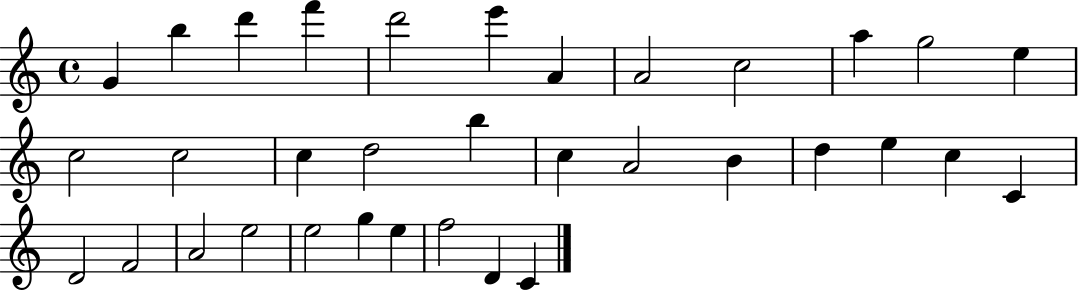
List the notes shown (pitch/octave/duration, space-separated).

G4/q B5/q D6/q F6/q D6/h E6/q A4/q A4/h C5/h A5/q G5/h E5/q C5/h C5/h C5/q D5/h B5/q C5/q A4/h B4/q D5/q E5/q C5/q C4/q D4/h F4/h A4/h E5/h E5/h G5/q E5/q F5/h D4/q C4/q